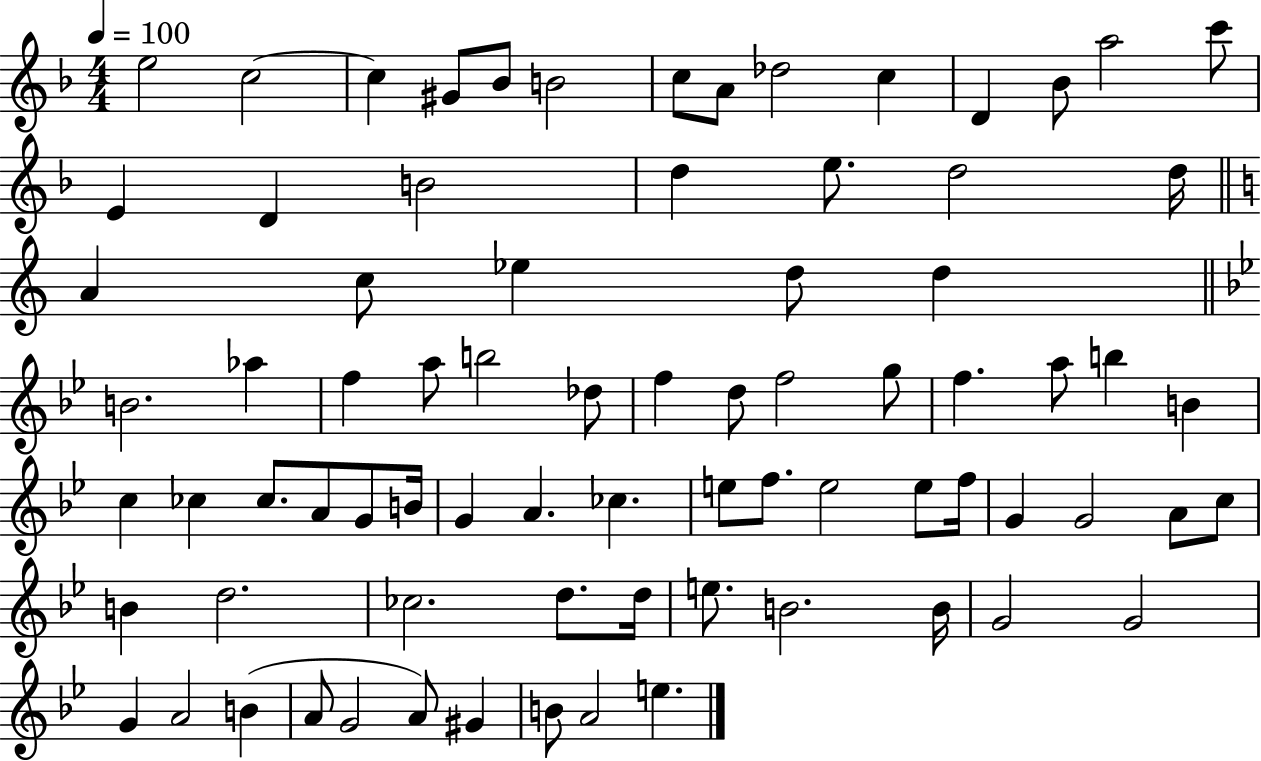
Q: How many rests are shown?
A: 0